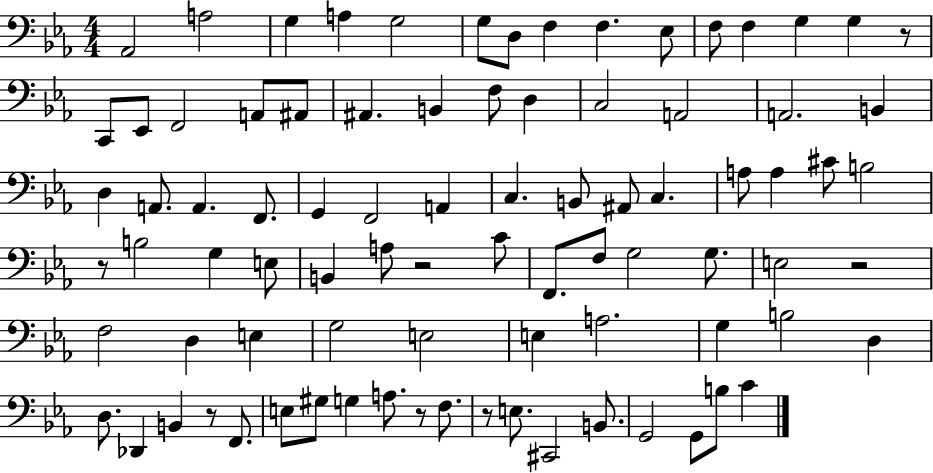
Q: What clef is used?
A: bass